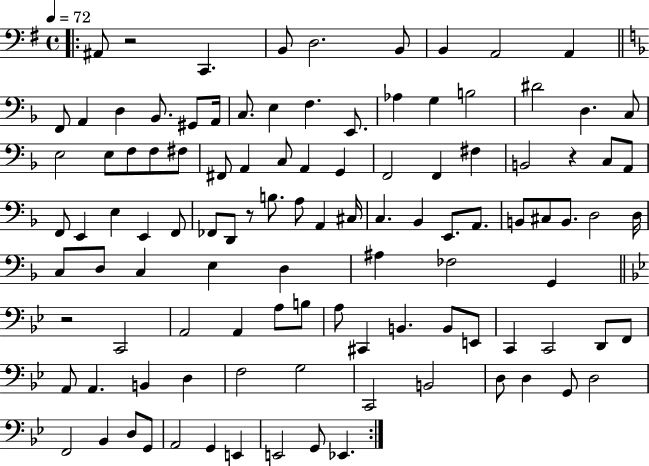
{
  \clef bass
  \time 4/4
  \defaultTimeSignature
  \key g \major
  \tempo 4 = 72
  \repeat volta 2 { \bar ".|:" ais,8 r2 c,4. | b,8 d2. b,8 | b,4 a,2 a,4 | \bar "||" \break \key f \major f,8 a,4 d4 bes,8. gis,8 a,16 | c8. e4 f4. e,8. | aes4 g4 b2 | dis'2 d4. c8 | \break e2 e8 f8 f8 fis8 | fis,8 a,4 c8 a,4 g,4 | f,2 f,4 fis4 | b,2 r4 c8 a,8 | \break f,8 e,4 e4 e,4 f,8 | fes,8 d,8 r8 b8. a8 a,4 cis16 | c4. bes,4 e,8. a,8. | b,8 cis8 b,8. d2 d16 | \break c8 d8 c4 e4 d4 | ais4 fes2 g,4 | \bar "||" \break \key g \minor r2 c,2 | a,2 a,4 a8 b8 | a8 cis,4 b,4. b,8 e,8 | c,4 c,2 d,8 f,8 | \break a,8 a,4. b,4 d4 | f2 g2 | c,2 b,2 | d8 d4 g,8 d2 | \break f,2 bes,4 d8 g,8 | a,2 g,4 e,4 | e,2 g,8 ees,4. | }
}